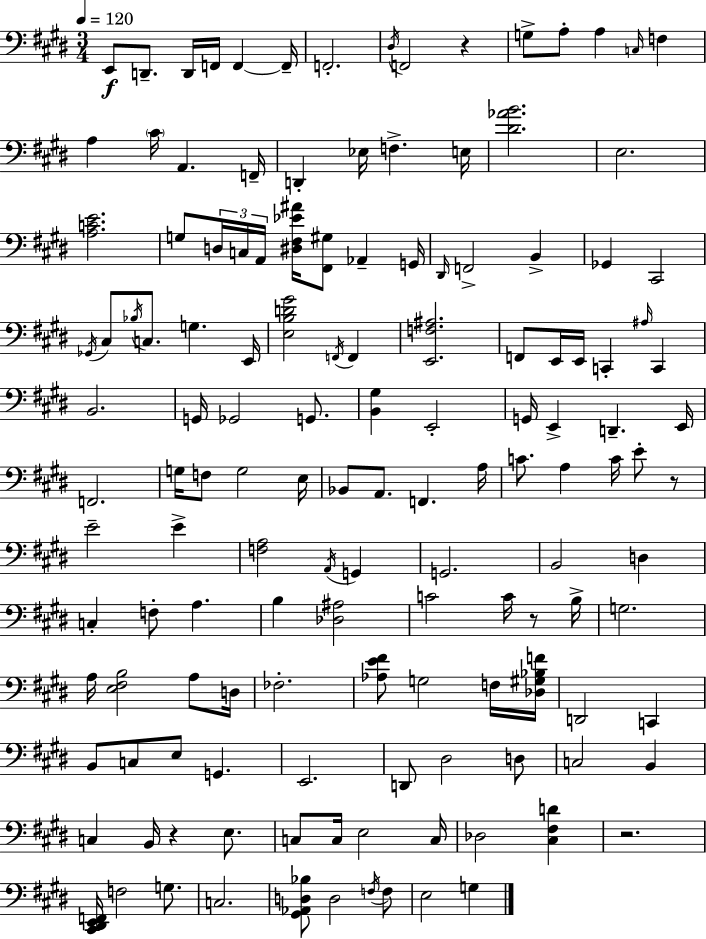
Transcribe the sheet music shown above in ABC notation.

X:1
T:
M:3/4
L:1/8
Q:1/4=120
K:E clef=bass
!f!E,, !tenuto!=D,,3/2 =D,,/2 =F,,/2 =F,,2- !tenuto!=F,,/2 | .=F,,6 | {/D,/2} =F,,4 z2 | !accent!=G, .A, A,2 {=C,/2} =F,2 |
A,2 C/2 A,,3 !tenuto!=F,,/2 | .=D,,2 _E,/2 !accent!=F,3 =E,/2 | [D_AB]6 | E,6 |
[A,=CE]6 | =G, (3=D,/2 =C,/2 A,,/2 [^D,F,_E^A]/2 [F,,^G,] !tenuto!_A,,2 =G,,/2 | {D,,/2} !accent!=F,,4 !accent!B,,2 | _G,,2 C,,4 |
{/_G,,/2} C, {/_B,/2} =C,3/2 =G,3 E,,/2 | [E,B,=DG]4 {/=F,,/2} =F,,2 | [E,,=F,^A,]6 | =F,, E,,/2 E,,/2 .=C,,2 {^A,/2} =C,,2 |
B,,6 | =G,,/2 _G,,4 =G,,3/2 | [B,,G,]2 .E,,4 | =G,,/2 !accent!E,,2 !tenuto!=D,,3 E,,/2 |
=F,,6 | =G,/2 =F, =G,4 E,/2 | _B,, A,,3/2 =F,,3 A,/2 | =C3/2 A,2 =C/2 .E z |
!tenuto!E4 !accent!E2 | [=F,A,]4 {/A,,/2} =G,,2 | =G,,6 | B,,4 =D,2 |
.=C,2 .=F, A,3 | B,2 [_D,^A,]4 | =C4 =C/2 z !accent!B,/2 | =G,6 |
A,/2 [E,F,B,]4 A, =D,/2 | ._F,6 | [_A,EF] =G,4 =F,/2 [_D,^G,_B,=F]/2 | =D,,4 =C,,2 |
B,, =C, E, =G,,3 | E,,6 | =D,, ^D,4 =D, | =C,4 B,,2 |
=C,2 B,,/2 z2 E,3/2 | =C, =C,/2 E,4 =C,/2 | _D,4 [C,F,=D]2 | z6 |
[C,,D,,E,,=F,,]/2 =F,4 =G,3/2 | =C,6 | [G,,_A,,=D,_B,] =D,4 {/=F,/2} =F, | E,4 =G,2 |]